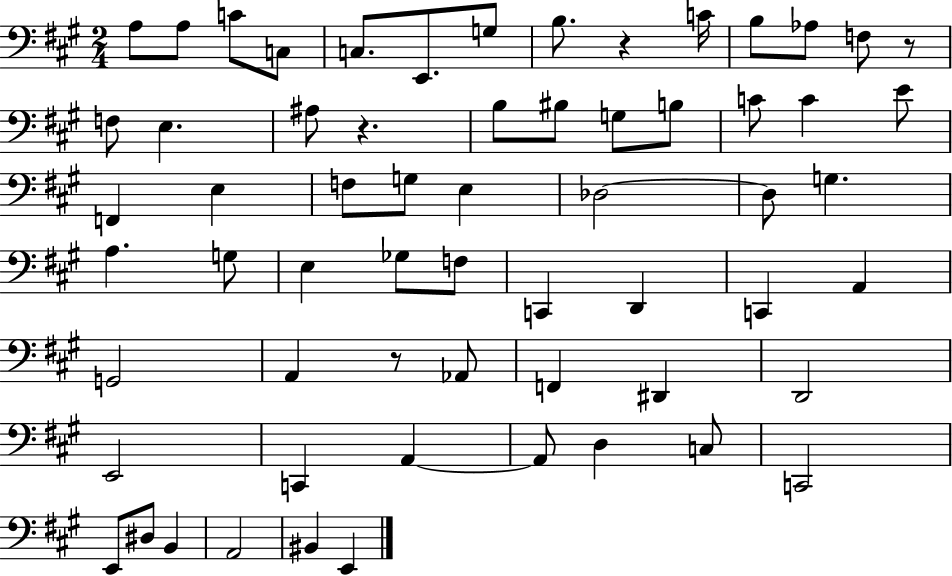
{
  \clef bass
  \numericTimeSignature
  \time 2/4
  \key a \major
  a8 a8 c'8 c8 | c8. e,8. g8 | b8. r4 c'16 | b8 aes8 f8 r8 | \break f8 e4. | ais8 r4. | b8 bis8 g8 b8 | c'8 c'4 e'8 | \break f,4 e4 | f8 g8 e4 | des2~ | des8 g4. | \break a4. g8 | e4 ges8 f8 | c,4 d,4 | c,4 a,4 | \break g,2 | a,4 r8 aes,8 | f,4 dis,4 | d,2 | \break e,2 | c,4 a,4~ | a,8 d4 c8 | c,2 | \break e,8 dis8 b,4 | a,2 | bis,4 e,4 | \bar "|."
}